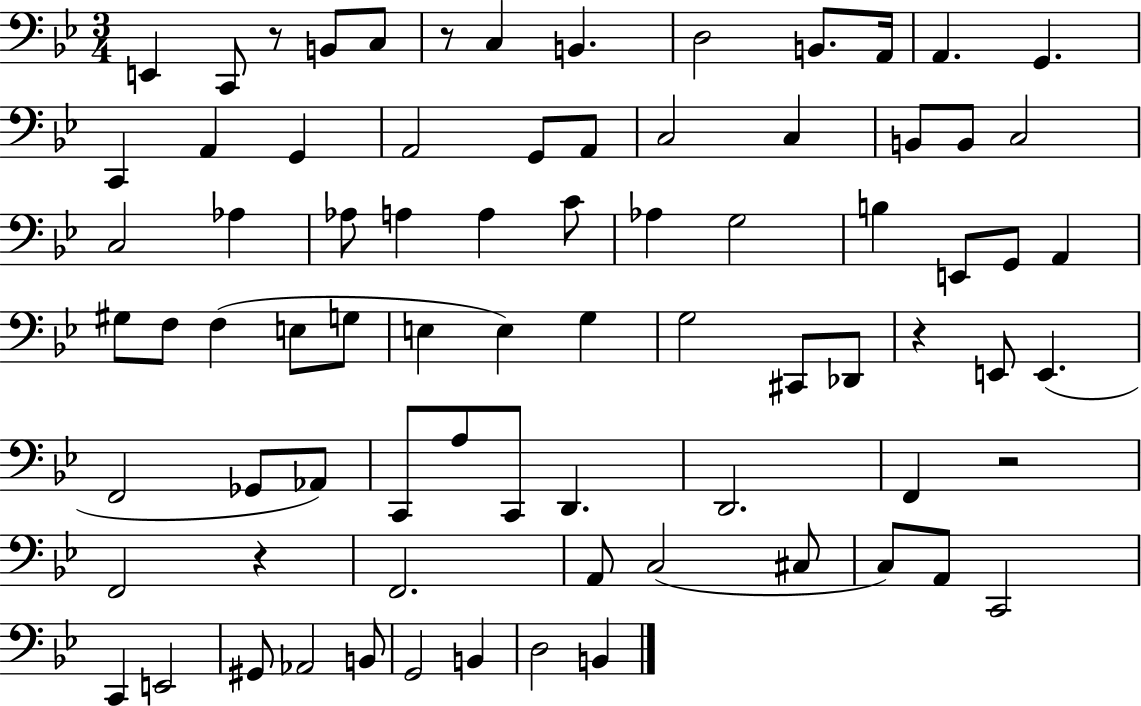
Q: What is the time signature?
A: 3/4